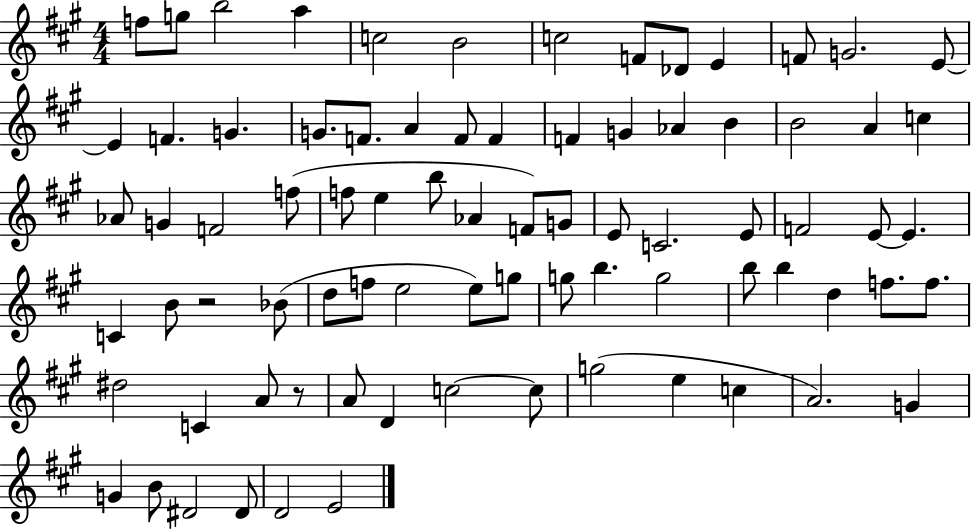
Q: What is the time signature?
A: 4/4